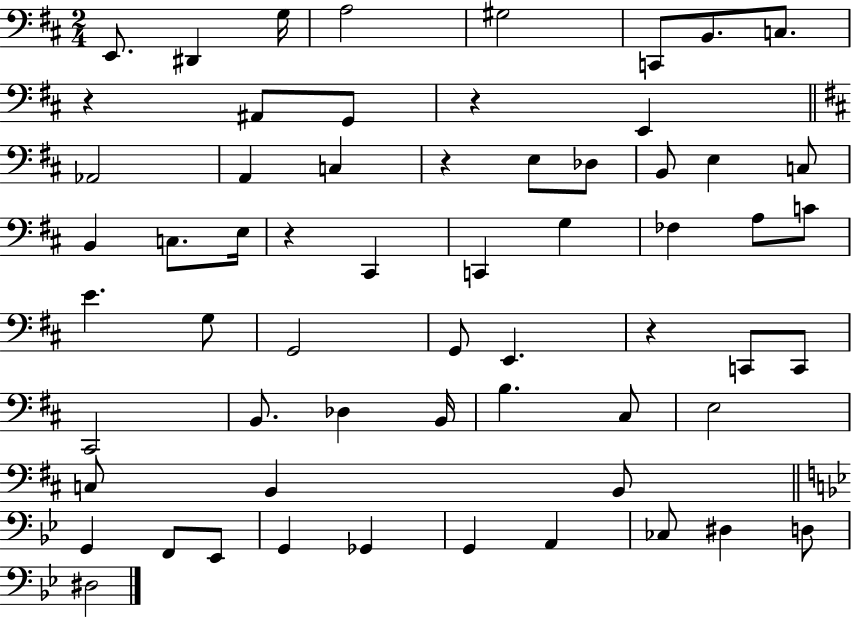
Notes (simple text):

E2/e. D#2/q G3/s A3/h G#3/h C2/e B2/e. C3/e. R/q A#2/e G2/e R/q E2/q Ab2/h A2/q C3/q R/q E3/e Db3/e B2/e E3/q C3/e B2/q C3/e. E3/s R/q C#2/q C2/q G3/q Fb3/q A3/e C4/e E4/q. G3/e G2/h G2/e E2/q. R/q C2/e C2/e C#2/h B2/e. Db3/q B2/s B3/q. C#3/e E3/h C3/e B2/q B2/e G2/q F2/e Eb2/e G2/q Gb2/q G2/q A2/q Cb3/e D#3/q D3/e D#3/h